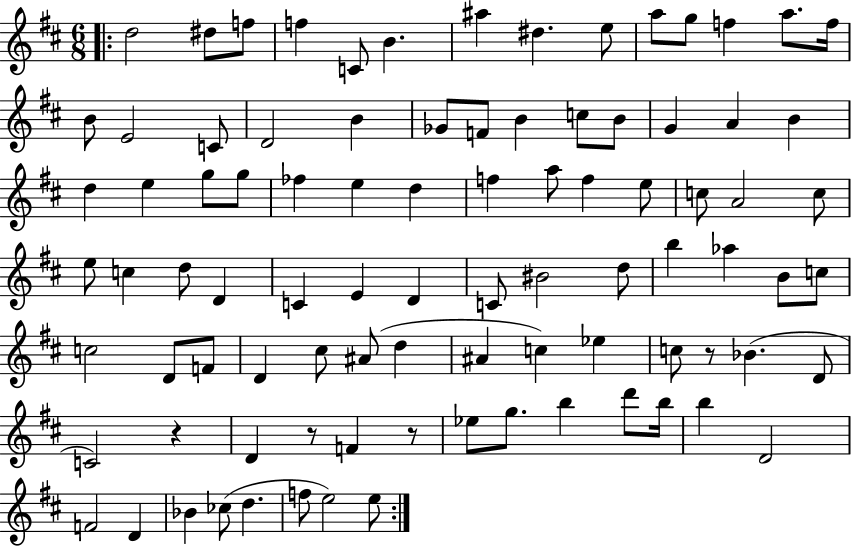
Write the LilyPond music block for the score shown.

{
  \clef treble
  \numericTimeSignature
  \time 6/8
  \key d \major
  \repeat volta 2 { \bar ".|:" d''2 dis''8 f''8 | f''4 c'8 b'4. | ais''4 dis''4. e''8 | a''8 g''8 f''4 a''8. f''16 | \break b'8 e'2 c'8 | d'2 b'4 | ges'8 f'8 b'4 c''8 b'8 | g'4 a'4 b'4 | \break d''4 e''4 g''8 g''8 | fes''4 e''4 d''4 | f''4 a''8 f''4 e''8 | c''8 a'2 c''8 | \break e''8 c''4 d''8 d'4 | c'4 e'4 d'4 | c'8 bis'2 d''8 | b''4 aes''4 b'8 c''8 | \break c''2 d'8 f'8 | d'4 cis''8 ais'8( d''4 | ais'4 c''4) ees''4 | c''8 r8 bes'4.( d'8 | \break c'2) r4 | d'4 r8 f'4 r8 | ees''8 g''8. b''4 d'''8 b''16 | b''4 d'2 | \break f'2 d'4 | bes'4 ces''8( d''4. | f''8 e''2) e''8 | }
}